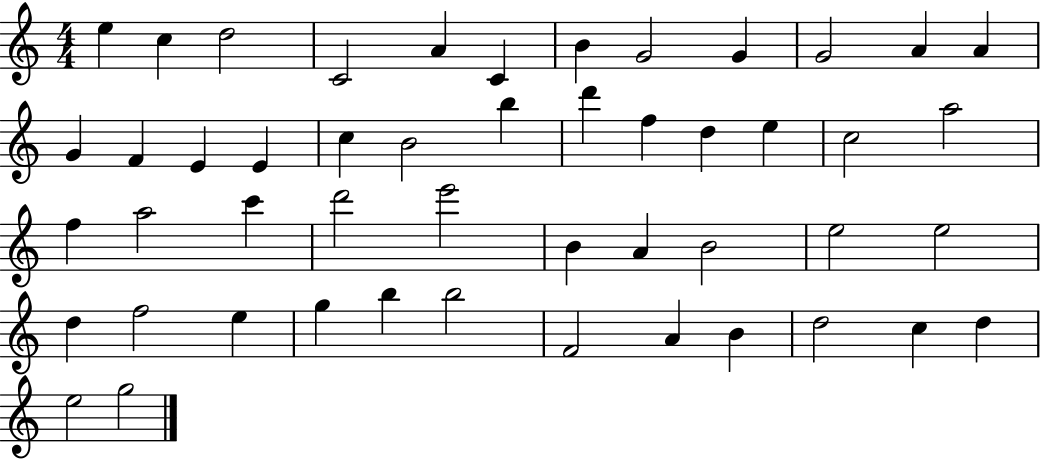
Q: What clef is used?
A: treble